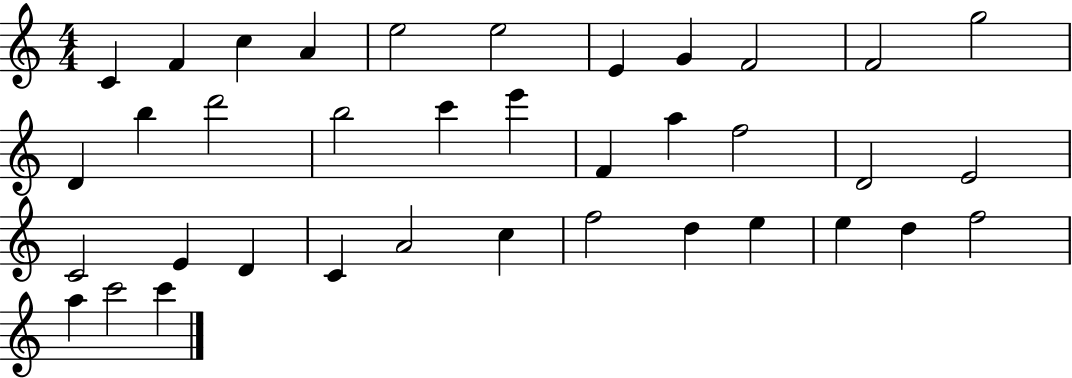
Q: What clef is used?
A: treble